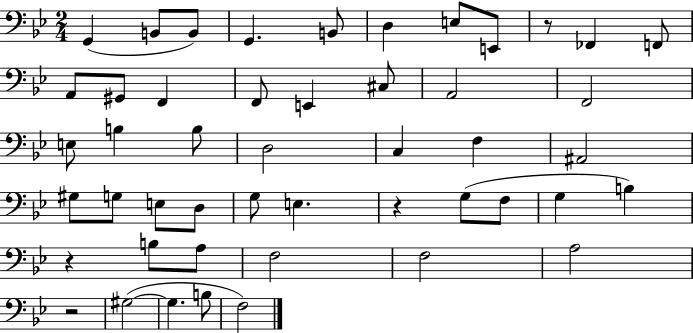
G2/q B2/e B2/e G2/q. B2/e D3/q E3/e E2/e R/e Fb2/q F2/e A2/e G#2/e F2/q F2/e E2/q C#3/e A2/h F2/h E3/e B3/q B3/e D3/h C3/q F3/q A#2/h G#3/e G3/e E3/e D3/e G3/e E3/q. R/q G3/e F3/e G3/q B3/q R/q B3/e A3/e F3/h F3/h A3/h R/h G#3/h G#3/q. B3/e F3/h